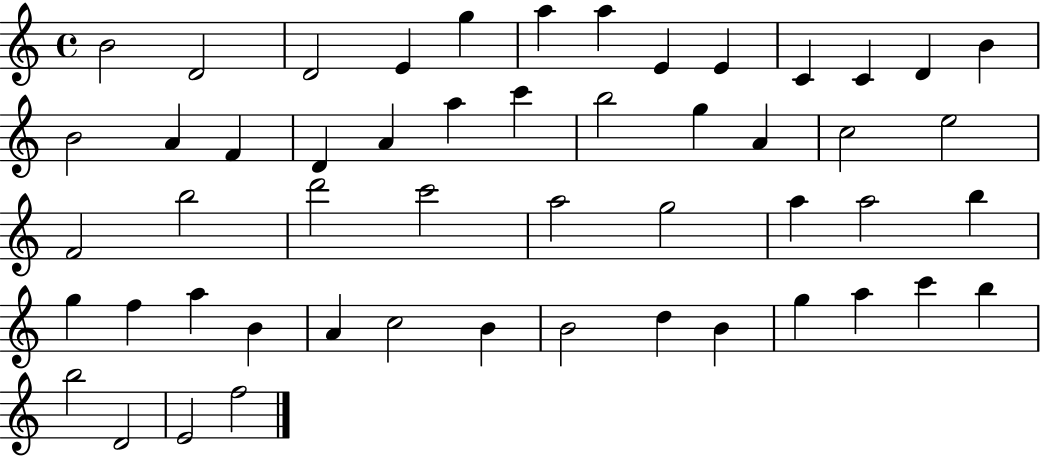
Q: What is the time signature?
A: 4/4